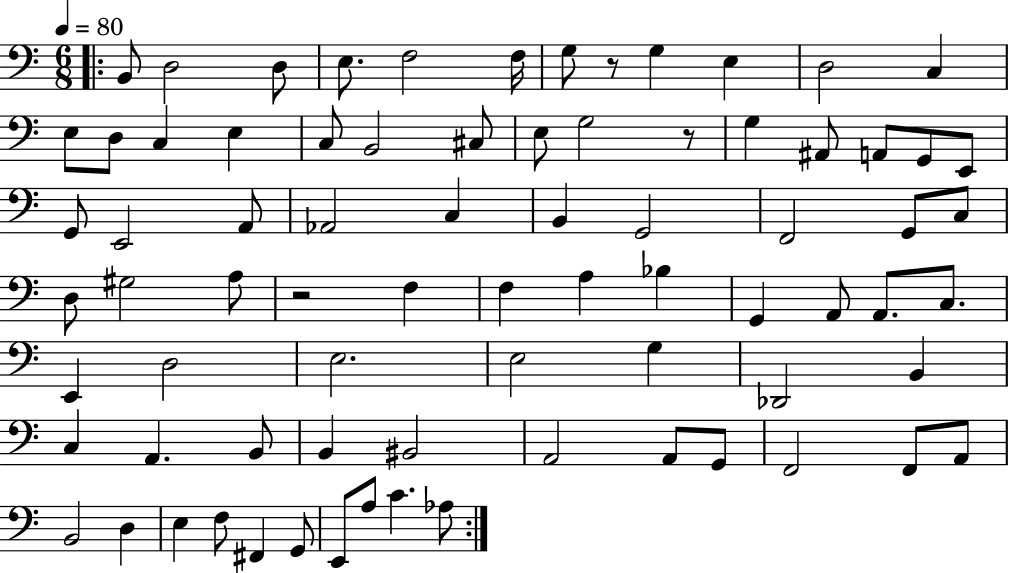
X:1
T:
M:6/8
L:1/8
Q:1/4=80
K:C clef=bass
|: B,, D,4 D, | E,3/2 F,4 F,/2 | G, z G,2 E,2 | D,4 C,2 |
E, D, C,2 E,2 | C, B,,4 ^C, | E, G,4 z | G,2 ^A,, =A,, G,, E,, |
G,, E,,4 A,, | _A,,4 C,2 | B,,2 G,,4 | F,,4 G,, C, |
D, ^G,4 A, | z4 F,2 | F,2 A,2 _B,2 | G,,2 A,, A,,3/2 C,3/2 |
E,,2 D,4 | E,6 | E,4 G,2 | _D,,4 B,,2 |
C,2 A,,3 B,, | B,,2 ^B,,4 | A,,4 A,, G,, | F,,4 F,, A,, |
B,,4 D,2 | E,2 F, ^F,,2 G,, | E,, A, C3 _A, :|